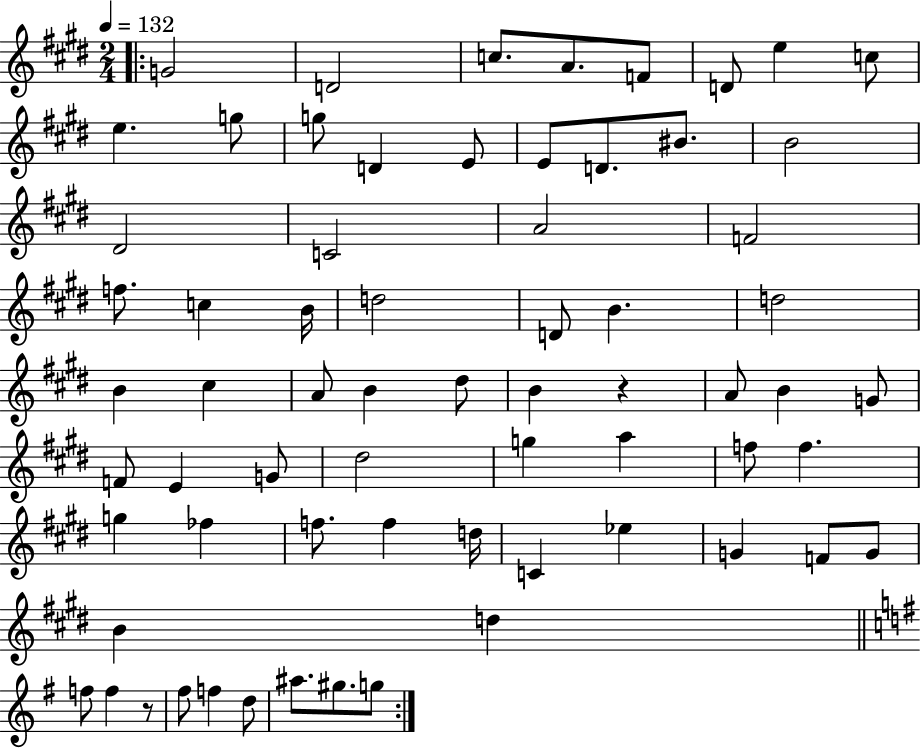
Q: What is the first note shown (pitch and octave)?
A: G4